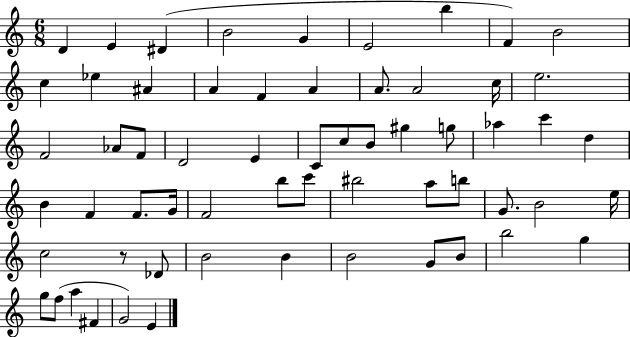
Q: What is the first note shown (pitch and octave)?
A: D4